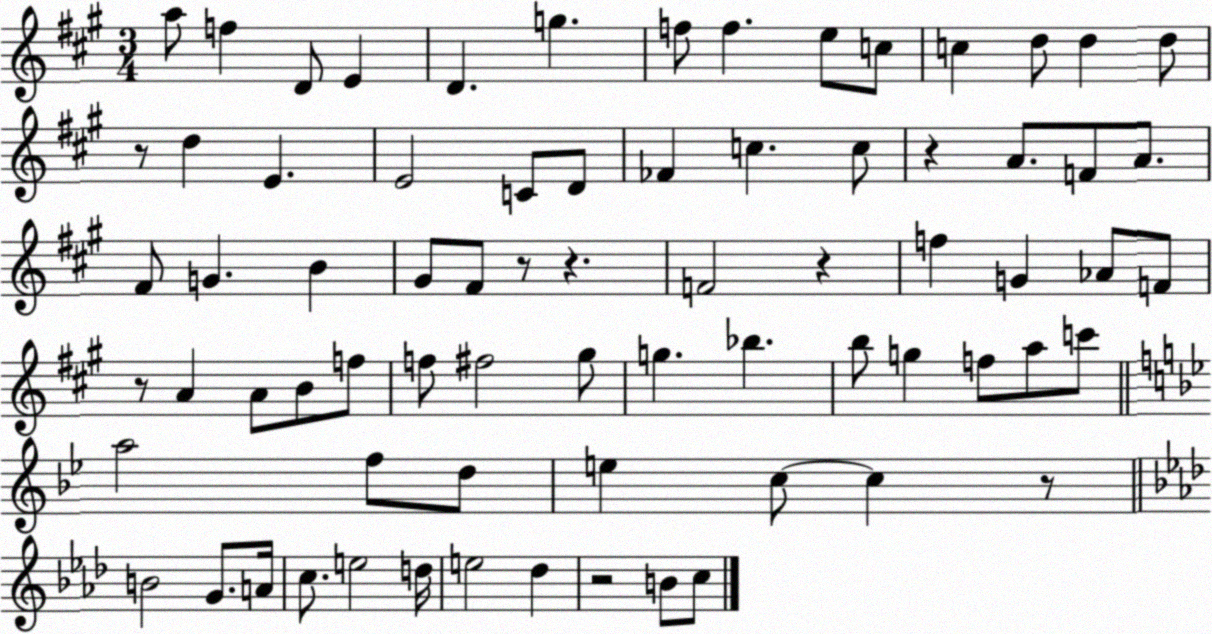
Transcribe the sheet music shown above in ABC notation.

X:1
T:
M:3/4
L:1/8
K:A
a =f2 D E2 | D3 =g3 | =f =f3 e =c | =c2 d d2 d |
z d2 E3 | E4 =C D | _F2 =c3 =c | z2 A3/2 =F A3/2 |
F =G3 B2 | G F z z3 | =F4 z2 | =f2 =G2 _A =F |
z A2 A B =f | =f ^f4 g | =g3 _b3 | b =g2 =f a =c' ||
K:Bb
a4 f d | =e2 c- c2 z ||
K:Ab
=B4 G3/2 =A/2 | c3/2 =e4 =d/2 | =e4 d2 | z4 =B c |]